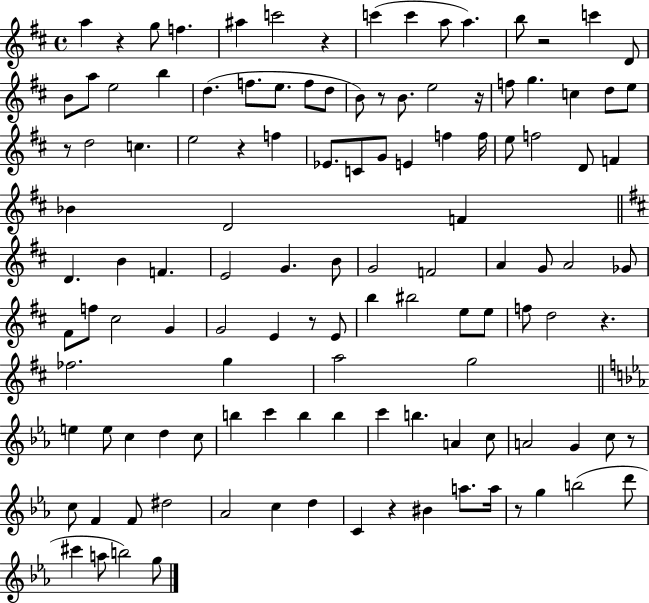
A5/q R/q G5/e F5/q. A#5/q C6/h R/q C6/q C6/q A5/e A5/q. B5/e R/h C6/q D4/e B4/e A5/e E5/h B5/q D5/q. F5/e. E5/e. F5/e D5/e B4/e R/e B4/e. E5/h R/s F5/e G5/q. C5/q D5/e E5/e R/e D5/h C5/q. E5/h R/q F5/q Eb4/e. C4/e G4/e E4/q F5/q F5/s E5/e F5/h D4/e F4/q Bb4/q D4/h F4/q D4/q. B4/q F4/q. E4/h G4/q. B4/e G4/h F4/h A4/q G4/e A4/h Gb4/e F#4/e F5/e C#5/h G4/q G4/h E4/q R/e E4/e B5/q B#5/h E5/e E5/e F5/e D5/h R/q. Fb5/h. G5/q A5/h G5/h E5/q E5/e C5/q D5/q C5/e B5/q C6/q B5/q B5/q C6/q B5/q. A4/q C5/e A4/h G4/q C5/e R/e C5/e F4/q F4/e D#5/h Ab4/h C5/q D5/q C4/q R/q B#4/q A5/e. A5/s R/e G5/q B5/h D6/e C#6/q A5/e B5/h G5/e